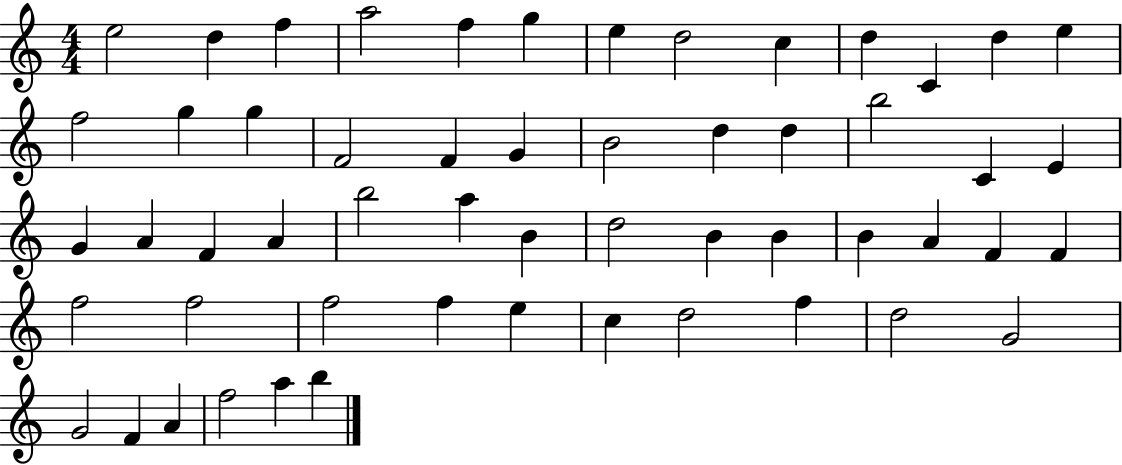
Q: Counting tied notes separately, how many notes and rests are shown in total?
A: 55